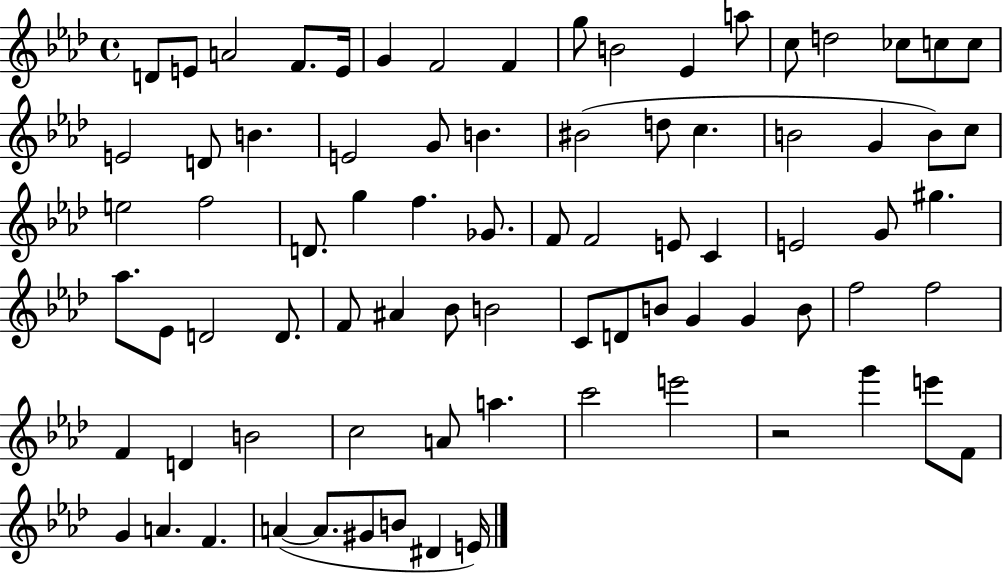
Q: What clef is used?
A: treble